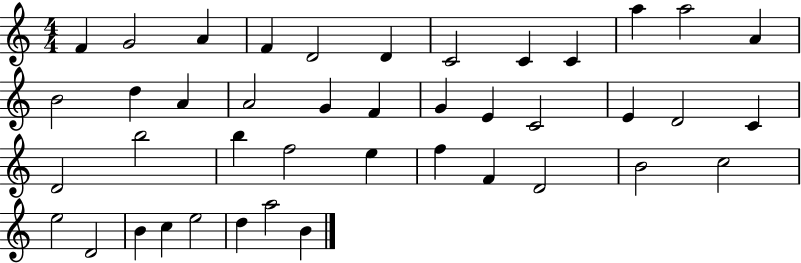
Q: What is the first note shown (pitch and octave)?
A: F4